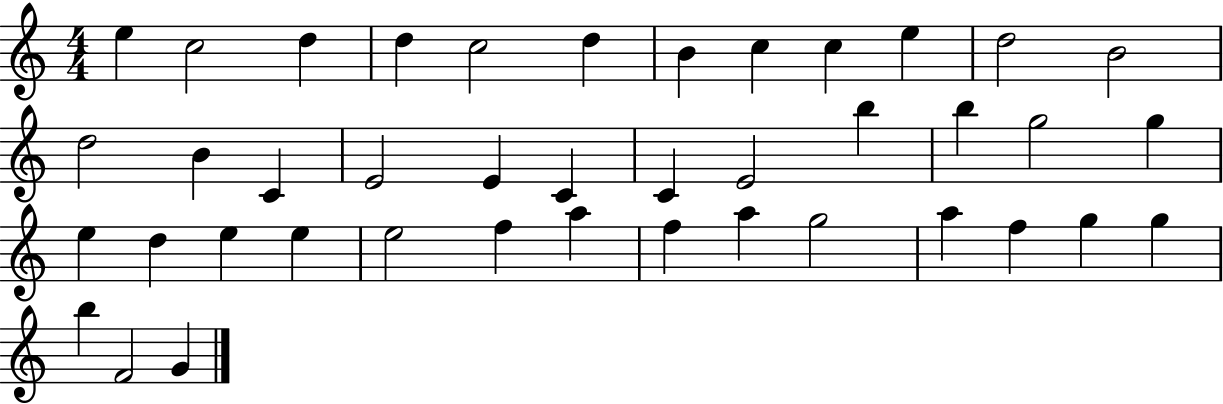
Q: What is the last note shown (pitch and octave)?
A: G4